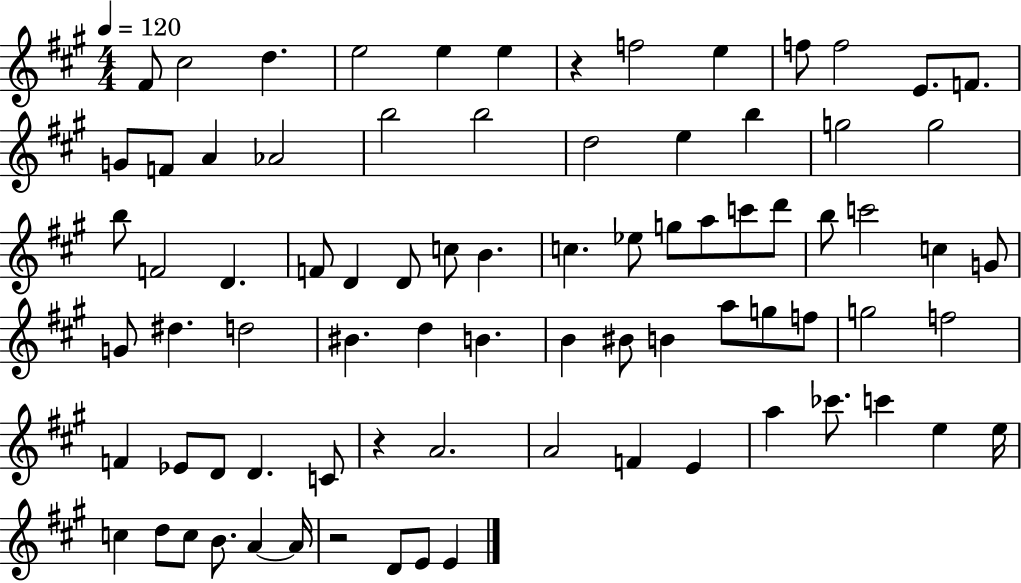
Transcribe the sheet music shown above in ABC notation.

X:1
T:
M:4/4
L:1/8
Q:1/4=120
K:A
F c4 d3 | e4 e2 e2 | z2 =f4 e2 | =f =f4 E3/2 =F3/2 |
=G =F A2 _A4 | b4 b4 | d4 e2 b2 | =g4 =g4 |
b =F4 D3 | =F D2 D =c B3 | =c3 _e =g a =c' d' | b =c'4 =c2 =G |
=G ^d3 =d4 | ^B3 d2 =B3 | B2 ^B =B2 a =g =f | =g4 =f4 |
=F2 _E D D3 =C | z2 A6 | A4 =F2 E2 | a2 _c'3/2 =c'2 e2 e/2 |
=c2 d =c B3/2 A2- A/2 | z4 D E E2 |]